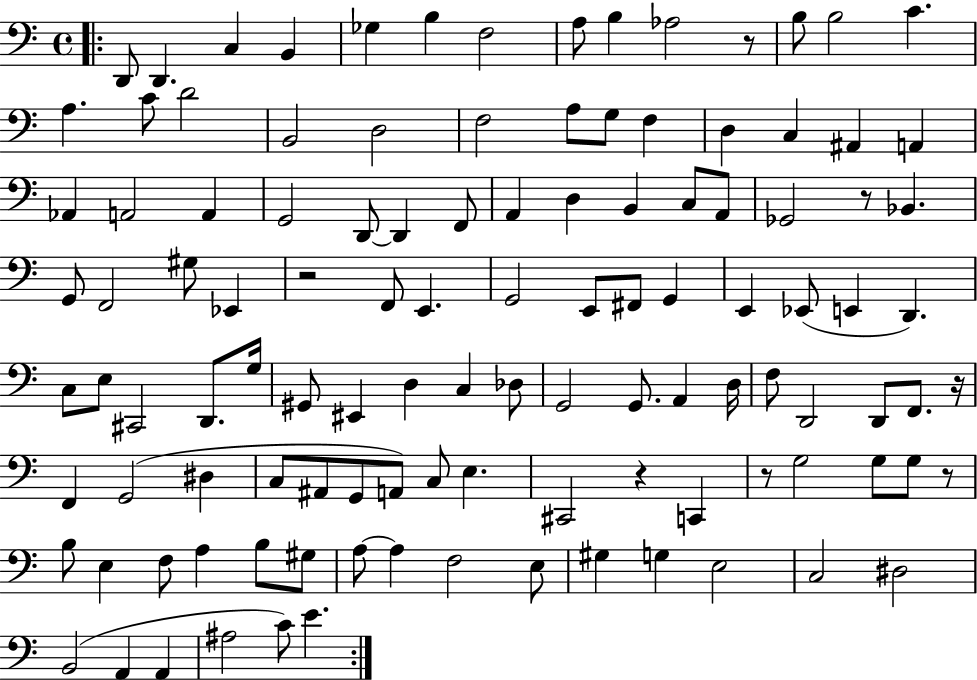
{
  \clef bass
  \time 4/4
  \defaultTimeSignature
  \key c \major
  \repeat volta 2 { \bar ".|:" d,8 d,4. c4 b,4 | ges4 b4 f2 | a8 b4 aes2 r8 | b8 b2 c'4. | \break a4. c'8 d'2 | b,2 d2 | f2 a8 g8 f4 | d4 c4 ais,4 a,4 | \break aes,4 a,2 a,4 | g,2 d,8~ d,4 f,8 | a,4 d4 b,4 c8 a,8 | ges,2 r8 bes,4. | \break g,8 f,2 gis8 ees,4 | r2 f,8 e,4. | g,2 e,8 fis,8 g,4 | e,4 ees,8( e,4 d,4.) | \break c8 e8 cis,2 d,8. g16 | gis,8 eis,4 d4 c4 des8 | g,2 g,8. a,4 d16 | f8 d,2 d,8 f,8. r16 | \break f,4 g,2( dis4 | c8 ais,8 g,8 a,8) c8 e4. | cis,2 r4 c,4 | r8 g2 g8 g8 r8 | \break b8 e4 f8 a4 b8 gis8 | a8~ a4 f2 e8 | gis4 g4 e2 | c2 dis2 | \break b,2( a,4 a,4 | ais2 c'8) e'4. | }
}